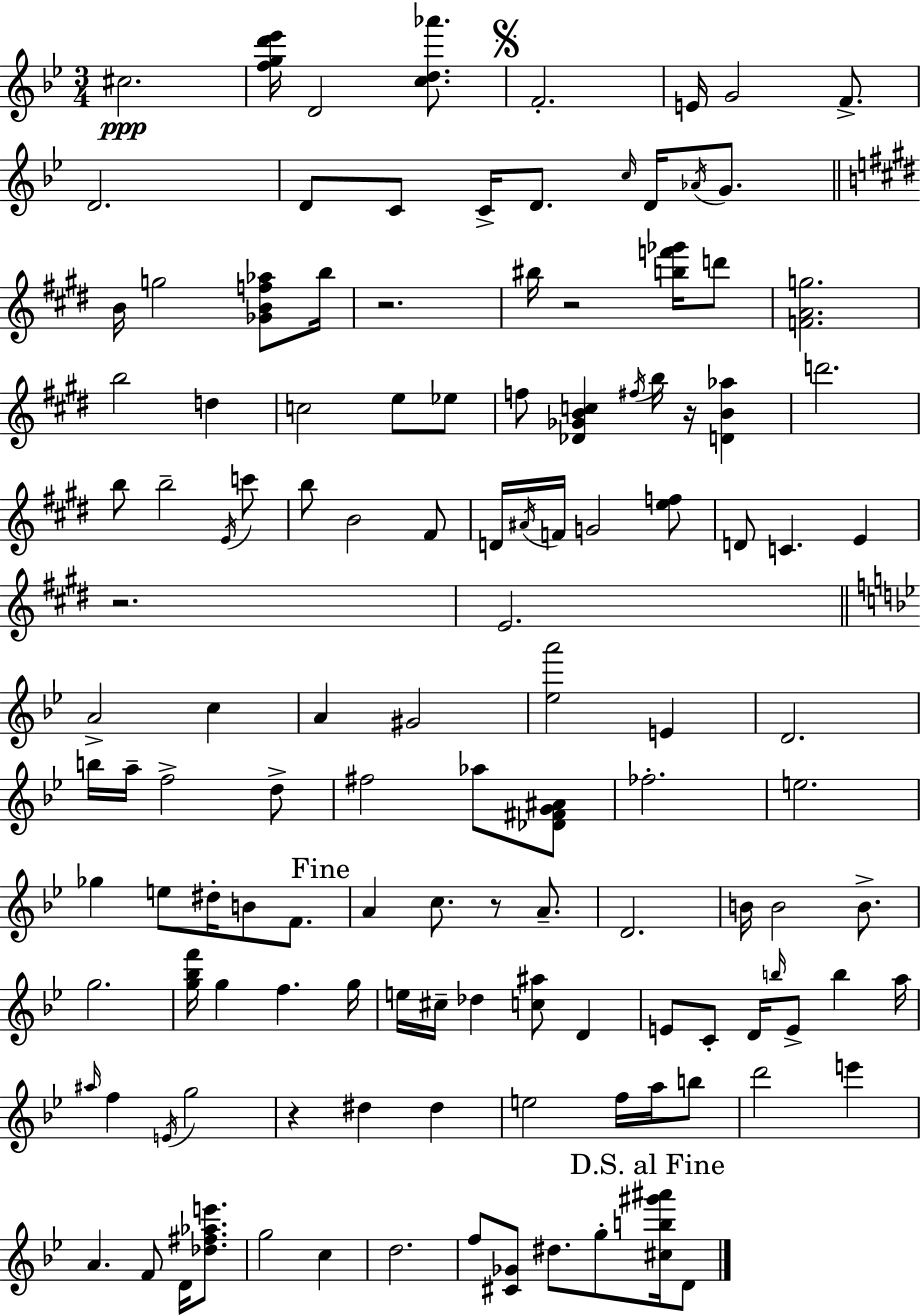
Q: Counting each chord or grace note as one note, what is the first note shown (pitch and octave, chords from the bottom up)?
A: C#5